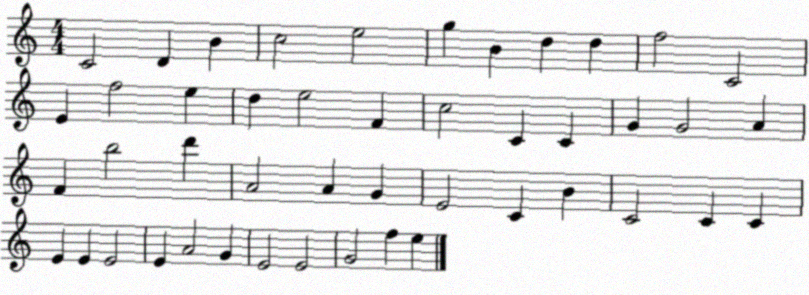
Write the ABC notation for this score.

X:1
T:
M:4/4
L:1/8
K:C
C4 D2 B2 | c4 e4 | g2 B2 d2 d2 | f4 C4 |
E2 f4 e2 | d2 e4 F2 | c4 C2 C2 | G2 G4 A2 |
F2 b4 d'2 | A4 A2 G2 | E4 C2 B2 | C4 C2 C2 |
E2 E2 E4 | E2 A4 G2 | E4 E4 | G4 f2 e2 |]